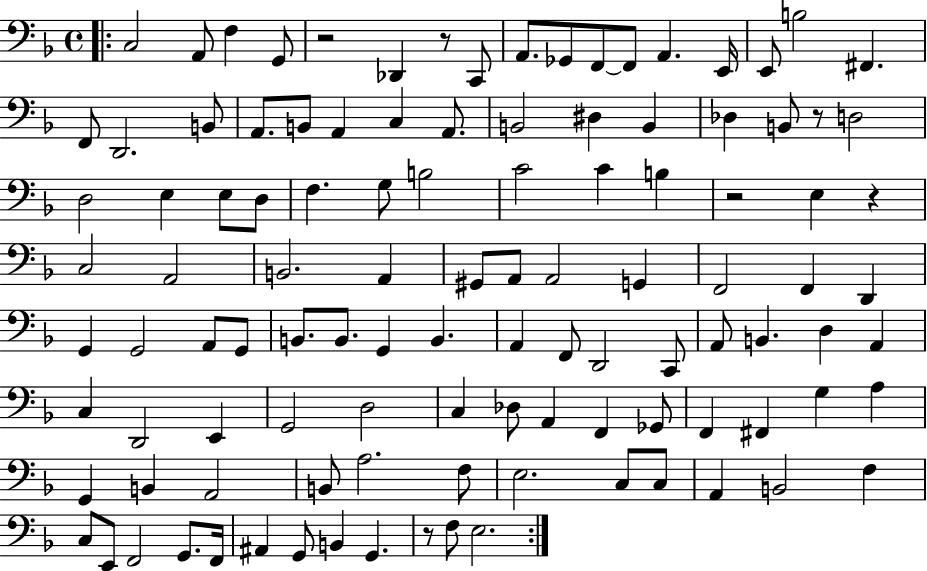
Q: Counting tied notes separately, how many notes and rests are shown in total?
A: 110